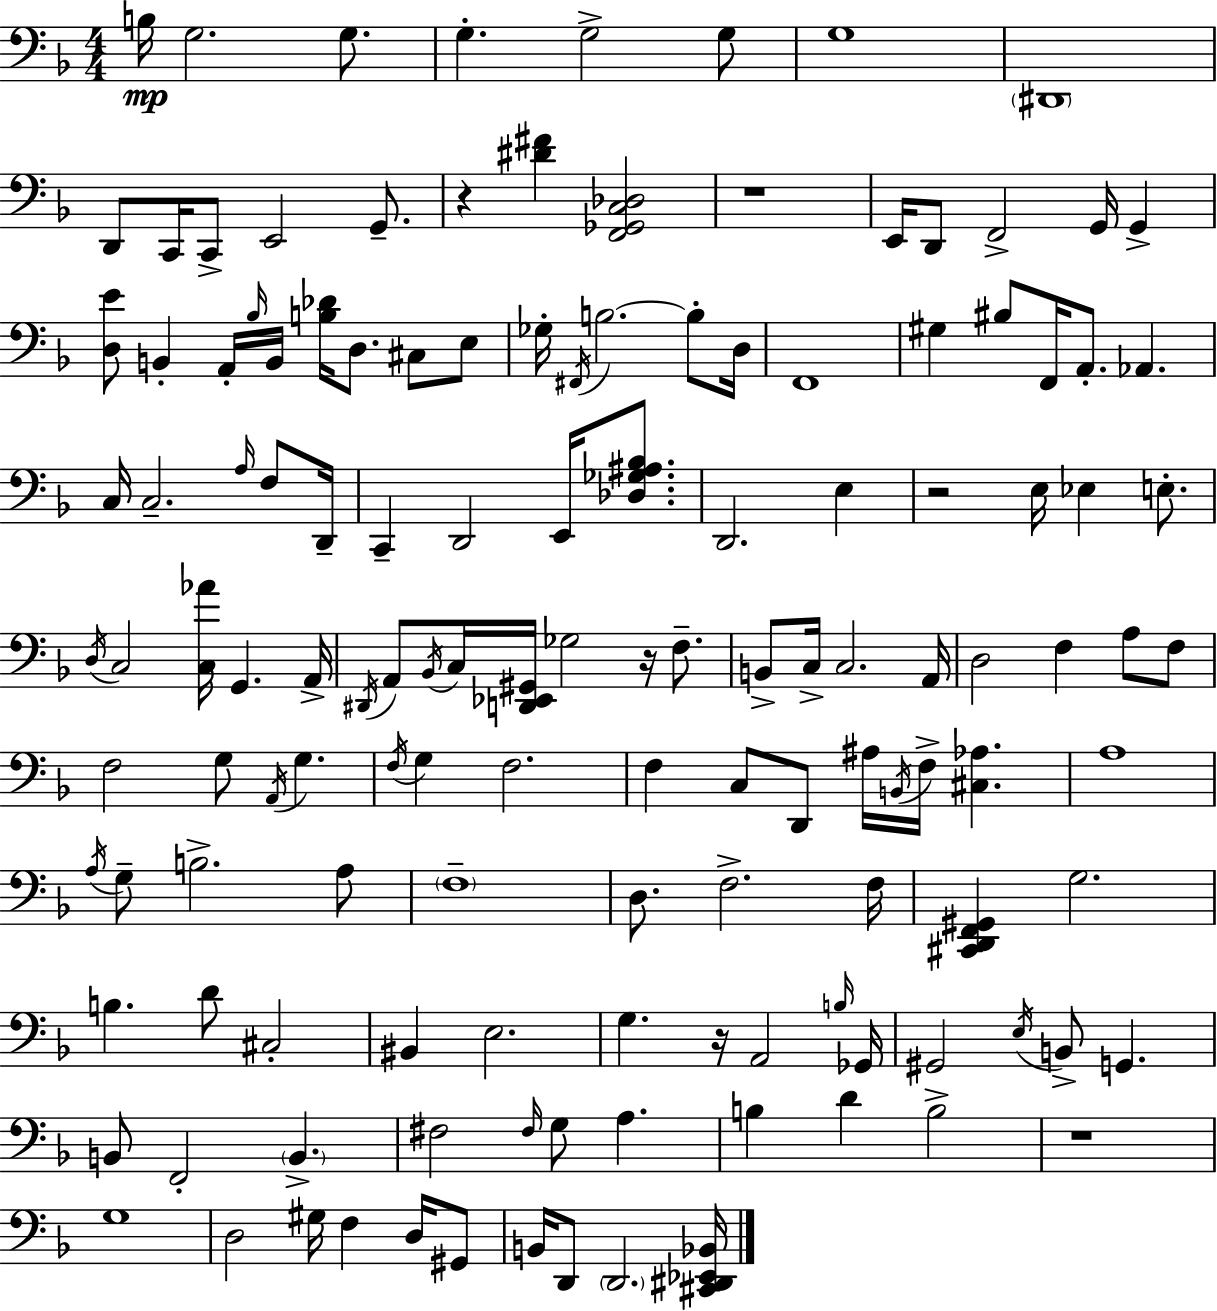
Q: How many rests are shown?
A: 6